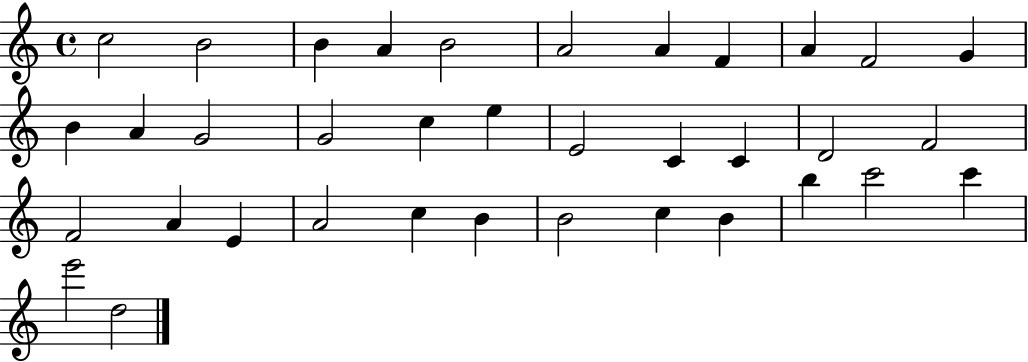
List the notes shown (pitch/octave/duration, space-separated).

C5/h B4/h B4/q A4/q B4/h A4/h A4/q F4/q A4/q F4/h G4/q B4/q A4/q G4/h G4/h C5/q E5/q E4/h C4/q C4/q D4/h F4/h F4/h A4/q E4/q A4/h C5/q B4/q B4/h C5/q B4/q B5/q C6/h C6/q E6/h D5/h